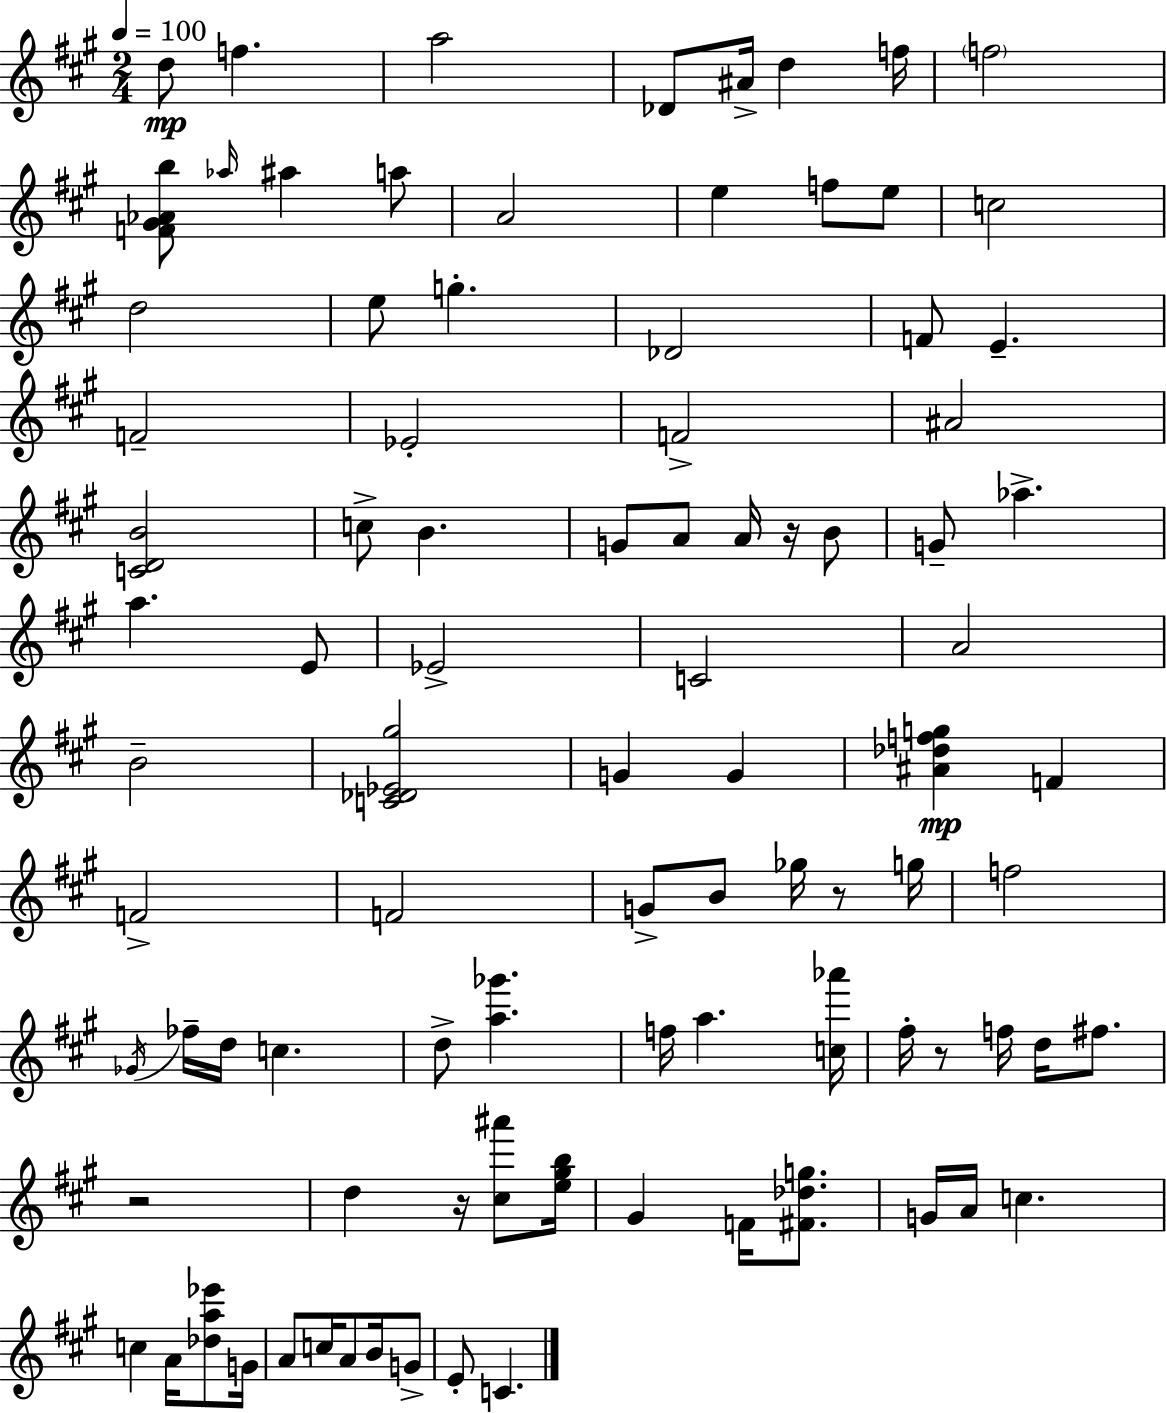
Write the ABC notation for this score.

X:1
T:
M:2/4
L:1/8
Q:1/4=100
K:A
!mp!d =f3 | a4 | _D !accent!^A/2 =d2 =f/2 | =f4 |
[=FG_Ab] {_a/2} ^a2 =a | A4 | e2 =f e | =c4 |
d4 | e .=g3 | _D4 | =F !tenuto!E3 |
!tenuto!=F4 | ._E4 | !accent!=F4 | ^A4 |
[=CDB]4 | !accent!=c B3 | =G A A/2 z/2 B | !tenuto!=G !accent!_a3 |
a3 E | !accent!_E4 | =C4 | A4 |
!tenuto!B4 | [=C_D_Eg]4 | =G2 =G2 | !mp![^A_d=f=g]2 =F2 |
!accent!=F4 | =F4 | !accent!=G B _g/2 z =g/2 | =f4 |
{/_G/2} !tenuto!_f/2 d/2 =c3 | !accent!d [a_g']3 | =f/2 a3 [=c_a']/2 | .f/2 z =f/2 d/2 ^f3/2 |
z4 | d2 z/2 [c^a'] [egb]/2 | G2 =F/2 [^F_d=g]3/2 | =G/2 A/2 =c3 |
=c2 A/2 [_da_e'] =G/2 | A =c/2 A B/2 !accent!=G | .E =C3 |]